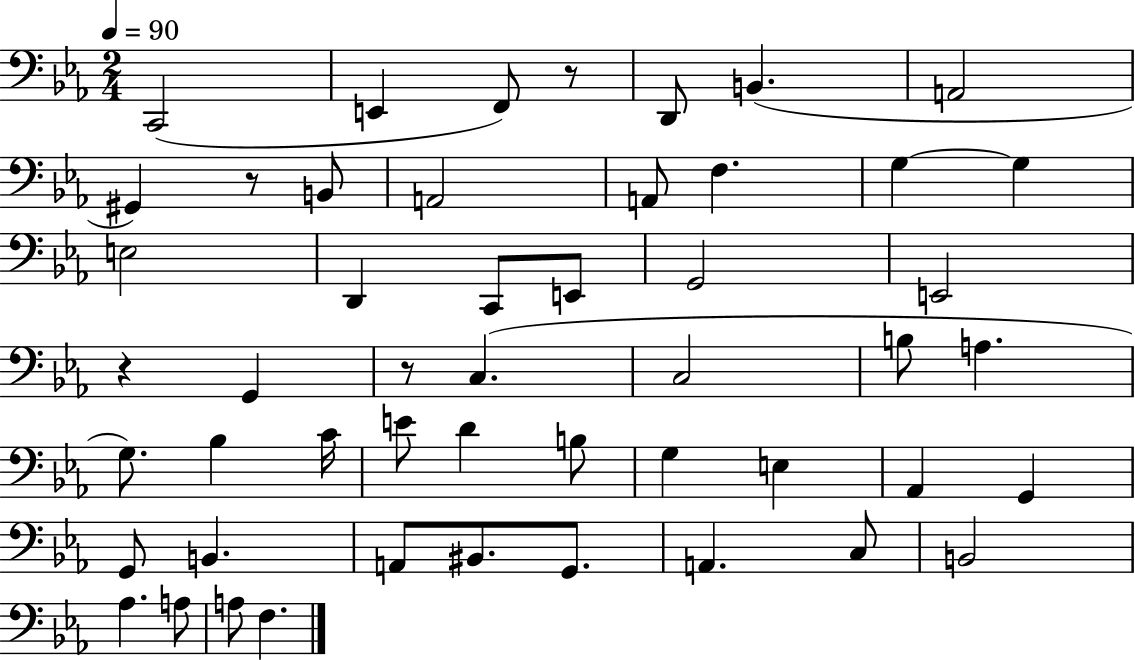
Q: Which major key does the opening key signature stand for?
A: Eb major